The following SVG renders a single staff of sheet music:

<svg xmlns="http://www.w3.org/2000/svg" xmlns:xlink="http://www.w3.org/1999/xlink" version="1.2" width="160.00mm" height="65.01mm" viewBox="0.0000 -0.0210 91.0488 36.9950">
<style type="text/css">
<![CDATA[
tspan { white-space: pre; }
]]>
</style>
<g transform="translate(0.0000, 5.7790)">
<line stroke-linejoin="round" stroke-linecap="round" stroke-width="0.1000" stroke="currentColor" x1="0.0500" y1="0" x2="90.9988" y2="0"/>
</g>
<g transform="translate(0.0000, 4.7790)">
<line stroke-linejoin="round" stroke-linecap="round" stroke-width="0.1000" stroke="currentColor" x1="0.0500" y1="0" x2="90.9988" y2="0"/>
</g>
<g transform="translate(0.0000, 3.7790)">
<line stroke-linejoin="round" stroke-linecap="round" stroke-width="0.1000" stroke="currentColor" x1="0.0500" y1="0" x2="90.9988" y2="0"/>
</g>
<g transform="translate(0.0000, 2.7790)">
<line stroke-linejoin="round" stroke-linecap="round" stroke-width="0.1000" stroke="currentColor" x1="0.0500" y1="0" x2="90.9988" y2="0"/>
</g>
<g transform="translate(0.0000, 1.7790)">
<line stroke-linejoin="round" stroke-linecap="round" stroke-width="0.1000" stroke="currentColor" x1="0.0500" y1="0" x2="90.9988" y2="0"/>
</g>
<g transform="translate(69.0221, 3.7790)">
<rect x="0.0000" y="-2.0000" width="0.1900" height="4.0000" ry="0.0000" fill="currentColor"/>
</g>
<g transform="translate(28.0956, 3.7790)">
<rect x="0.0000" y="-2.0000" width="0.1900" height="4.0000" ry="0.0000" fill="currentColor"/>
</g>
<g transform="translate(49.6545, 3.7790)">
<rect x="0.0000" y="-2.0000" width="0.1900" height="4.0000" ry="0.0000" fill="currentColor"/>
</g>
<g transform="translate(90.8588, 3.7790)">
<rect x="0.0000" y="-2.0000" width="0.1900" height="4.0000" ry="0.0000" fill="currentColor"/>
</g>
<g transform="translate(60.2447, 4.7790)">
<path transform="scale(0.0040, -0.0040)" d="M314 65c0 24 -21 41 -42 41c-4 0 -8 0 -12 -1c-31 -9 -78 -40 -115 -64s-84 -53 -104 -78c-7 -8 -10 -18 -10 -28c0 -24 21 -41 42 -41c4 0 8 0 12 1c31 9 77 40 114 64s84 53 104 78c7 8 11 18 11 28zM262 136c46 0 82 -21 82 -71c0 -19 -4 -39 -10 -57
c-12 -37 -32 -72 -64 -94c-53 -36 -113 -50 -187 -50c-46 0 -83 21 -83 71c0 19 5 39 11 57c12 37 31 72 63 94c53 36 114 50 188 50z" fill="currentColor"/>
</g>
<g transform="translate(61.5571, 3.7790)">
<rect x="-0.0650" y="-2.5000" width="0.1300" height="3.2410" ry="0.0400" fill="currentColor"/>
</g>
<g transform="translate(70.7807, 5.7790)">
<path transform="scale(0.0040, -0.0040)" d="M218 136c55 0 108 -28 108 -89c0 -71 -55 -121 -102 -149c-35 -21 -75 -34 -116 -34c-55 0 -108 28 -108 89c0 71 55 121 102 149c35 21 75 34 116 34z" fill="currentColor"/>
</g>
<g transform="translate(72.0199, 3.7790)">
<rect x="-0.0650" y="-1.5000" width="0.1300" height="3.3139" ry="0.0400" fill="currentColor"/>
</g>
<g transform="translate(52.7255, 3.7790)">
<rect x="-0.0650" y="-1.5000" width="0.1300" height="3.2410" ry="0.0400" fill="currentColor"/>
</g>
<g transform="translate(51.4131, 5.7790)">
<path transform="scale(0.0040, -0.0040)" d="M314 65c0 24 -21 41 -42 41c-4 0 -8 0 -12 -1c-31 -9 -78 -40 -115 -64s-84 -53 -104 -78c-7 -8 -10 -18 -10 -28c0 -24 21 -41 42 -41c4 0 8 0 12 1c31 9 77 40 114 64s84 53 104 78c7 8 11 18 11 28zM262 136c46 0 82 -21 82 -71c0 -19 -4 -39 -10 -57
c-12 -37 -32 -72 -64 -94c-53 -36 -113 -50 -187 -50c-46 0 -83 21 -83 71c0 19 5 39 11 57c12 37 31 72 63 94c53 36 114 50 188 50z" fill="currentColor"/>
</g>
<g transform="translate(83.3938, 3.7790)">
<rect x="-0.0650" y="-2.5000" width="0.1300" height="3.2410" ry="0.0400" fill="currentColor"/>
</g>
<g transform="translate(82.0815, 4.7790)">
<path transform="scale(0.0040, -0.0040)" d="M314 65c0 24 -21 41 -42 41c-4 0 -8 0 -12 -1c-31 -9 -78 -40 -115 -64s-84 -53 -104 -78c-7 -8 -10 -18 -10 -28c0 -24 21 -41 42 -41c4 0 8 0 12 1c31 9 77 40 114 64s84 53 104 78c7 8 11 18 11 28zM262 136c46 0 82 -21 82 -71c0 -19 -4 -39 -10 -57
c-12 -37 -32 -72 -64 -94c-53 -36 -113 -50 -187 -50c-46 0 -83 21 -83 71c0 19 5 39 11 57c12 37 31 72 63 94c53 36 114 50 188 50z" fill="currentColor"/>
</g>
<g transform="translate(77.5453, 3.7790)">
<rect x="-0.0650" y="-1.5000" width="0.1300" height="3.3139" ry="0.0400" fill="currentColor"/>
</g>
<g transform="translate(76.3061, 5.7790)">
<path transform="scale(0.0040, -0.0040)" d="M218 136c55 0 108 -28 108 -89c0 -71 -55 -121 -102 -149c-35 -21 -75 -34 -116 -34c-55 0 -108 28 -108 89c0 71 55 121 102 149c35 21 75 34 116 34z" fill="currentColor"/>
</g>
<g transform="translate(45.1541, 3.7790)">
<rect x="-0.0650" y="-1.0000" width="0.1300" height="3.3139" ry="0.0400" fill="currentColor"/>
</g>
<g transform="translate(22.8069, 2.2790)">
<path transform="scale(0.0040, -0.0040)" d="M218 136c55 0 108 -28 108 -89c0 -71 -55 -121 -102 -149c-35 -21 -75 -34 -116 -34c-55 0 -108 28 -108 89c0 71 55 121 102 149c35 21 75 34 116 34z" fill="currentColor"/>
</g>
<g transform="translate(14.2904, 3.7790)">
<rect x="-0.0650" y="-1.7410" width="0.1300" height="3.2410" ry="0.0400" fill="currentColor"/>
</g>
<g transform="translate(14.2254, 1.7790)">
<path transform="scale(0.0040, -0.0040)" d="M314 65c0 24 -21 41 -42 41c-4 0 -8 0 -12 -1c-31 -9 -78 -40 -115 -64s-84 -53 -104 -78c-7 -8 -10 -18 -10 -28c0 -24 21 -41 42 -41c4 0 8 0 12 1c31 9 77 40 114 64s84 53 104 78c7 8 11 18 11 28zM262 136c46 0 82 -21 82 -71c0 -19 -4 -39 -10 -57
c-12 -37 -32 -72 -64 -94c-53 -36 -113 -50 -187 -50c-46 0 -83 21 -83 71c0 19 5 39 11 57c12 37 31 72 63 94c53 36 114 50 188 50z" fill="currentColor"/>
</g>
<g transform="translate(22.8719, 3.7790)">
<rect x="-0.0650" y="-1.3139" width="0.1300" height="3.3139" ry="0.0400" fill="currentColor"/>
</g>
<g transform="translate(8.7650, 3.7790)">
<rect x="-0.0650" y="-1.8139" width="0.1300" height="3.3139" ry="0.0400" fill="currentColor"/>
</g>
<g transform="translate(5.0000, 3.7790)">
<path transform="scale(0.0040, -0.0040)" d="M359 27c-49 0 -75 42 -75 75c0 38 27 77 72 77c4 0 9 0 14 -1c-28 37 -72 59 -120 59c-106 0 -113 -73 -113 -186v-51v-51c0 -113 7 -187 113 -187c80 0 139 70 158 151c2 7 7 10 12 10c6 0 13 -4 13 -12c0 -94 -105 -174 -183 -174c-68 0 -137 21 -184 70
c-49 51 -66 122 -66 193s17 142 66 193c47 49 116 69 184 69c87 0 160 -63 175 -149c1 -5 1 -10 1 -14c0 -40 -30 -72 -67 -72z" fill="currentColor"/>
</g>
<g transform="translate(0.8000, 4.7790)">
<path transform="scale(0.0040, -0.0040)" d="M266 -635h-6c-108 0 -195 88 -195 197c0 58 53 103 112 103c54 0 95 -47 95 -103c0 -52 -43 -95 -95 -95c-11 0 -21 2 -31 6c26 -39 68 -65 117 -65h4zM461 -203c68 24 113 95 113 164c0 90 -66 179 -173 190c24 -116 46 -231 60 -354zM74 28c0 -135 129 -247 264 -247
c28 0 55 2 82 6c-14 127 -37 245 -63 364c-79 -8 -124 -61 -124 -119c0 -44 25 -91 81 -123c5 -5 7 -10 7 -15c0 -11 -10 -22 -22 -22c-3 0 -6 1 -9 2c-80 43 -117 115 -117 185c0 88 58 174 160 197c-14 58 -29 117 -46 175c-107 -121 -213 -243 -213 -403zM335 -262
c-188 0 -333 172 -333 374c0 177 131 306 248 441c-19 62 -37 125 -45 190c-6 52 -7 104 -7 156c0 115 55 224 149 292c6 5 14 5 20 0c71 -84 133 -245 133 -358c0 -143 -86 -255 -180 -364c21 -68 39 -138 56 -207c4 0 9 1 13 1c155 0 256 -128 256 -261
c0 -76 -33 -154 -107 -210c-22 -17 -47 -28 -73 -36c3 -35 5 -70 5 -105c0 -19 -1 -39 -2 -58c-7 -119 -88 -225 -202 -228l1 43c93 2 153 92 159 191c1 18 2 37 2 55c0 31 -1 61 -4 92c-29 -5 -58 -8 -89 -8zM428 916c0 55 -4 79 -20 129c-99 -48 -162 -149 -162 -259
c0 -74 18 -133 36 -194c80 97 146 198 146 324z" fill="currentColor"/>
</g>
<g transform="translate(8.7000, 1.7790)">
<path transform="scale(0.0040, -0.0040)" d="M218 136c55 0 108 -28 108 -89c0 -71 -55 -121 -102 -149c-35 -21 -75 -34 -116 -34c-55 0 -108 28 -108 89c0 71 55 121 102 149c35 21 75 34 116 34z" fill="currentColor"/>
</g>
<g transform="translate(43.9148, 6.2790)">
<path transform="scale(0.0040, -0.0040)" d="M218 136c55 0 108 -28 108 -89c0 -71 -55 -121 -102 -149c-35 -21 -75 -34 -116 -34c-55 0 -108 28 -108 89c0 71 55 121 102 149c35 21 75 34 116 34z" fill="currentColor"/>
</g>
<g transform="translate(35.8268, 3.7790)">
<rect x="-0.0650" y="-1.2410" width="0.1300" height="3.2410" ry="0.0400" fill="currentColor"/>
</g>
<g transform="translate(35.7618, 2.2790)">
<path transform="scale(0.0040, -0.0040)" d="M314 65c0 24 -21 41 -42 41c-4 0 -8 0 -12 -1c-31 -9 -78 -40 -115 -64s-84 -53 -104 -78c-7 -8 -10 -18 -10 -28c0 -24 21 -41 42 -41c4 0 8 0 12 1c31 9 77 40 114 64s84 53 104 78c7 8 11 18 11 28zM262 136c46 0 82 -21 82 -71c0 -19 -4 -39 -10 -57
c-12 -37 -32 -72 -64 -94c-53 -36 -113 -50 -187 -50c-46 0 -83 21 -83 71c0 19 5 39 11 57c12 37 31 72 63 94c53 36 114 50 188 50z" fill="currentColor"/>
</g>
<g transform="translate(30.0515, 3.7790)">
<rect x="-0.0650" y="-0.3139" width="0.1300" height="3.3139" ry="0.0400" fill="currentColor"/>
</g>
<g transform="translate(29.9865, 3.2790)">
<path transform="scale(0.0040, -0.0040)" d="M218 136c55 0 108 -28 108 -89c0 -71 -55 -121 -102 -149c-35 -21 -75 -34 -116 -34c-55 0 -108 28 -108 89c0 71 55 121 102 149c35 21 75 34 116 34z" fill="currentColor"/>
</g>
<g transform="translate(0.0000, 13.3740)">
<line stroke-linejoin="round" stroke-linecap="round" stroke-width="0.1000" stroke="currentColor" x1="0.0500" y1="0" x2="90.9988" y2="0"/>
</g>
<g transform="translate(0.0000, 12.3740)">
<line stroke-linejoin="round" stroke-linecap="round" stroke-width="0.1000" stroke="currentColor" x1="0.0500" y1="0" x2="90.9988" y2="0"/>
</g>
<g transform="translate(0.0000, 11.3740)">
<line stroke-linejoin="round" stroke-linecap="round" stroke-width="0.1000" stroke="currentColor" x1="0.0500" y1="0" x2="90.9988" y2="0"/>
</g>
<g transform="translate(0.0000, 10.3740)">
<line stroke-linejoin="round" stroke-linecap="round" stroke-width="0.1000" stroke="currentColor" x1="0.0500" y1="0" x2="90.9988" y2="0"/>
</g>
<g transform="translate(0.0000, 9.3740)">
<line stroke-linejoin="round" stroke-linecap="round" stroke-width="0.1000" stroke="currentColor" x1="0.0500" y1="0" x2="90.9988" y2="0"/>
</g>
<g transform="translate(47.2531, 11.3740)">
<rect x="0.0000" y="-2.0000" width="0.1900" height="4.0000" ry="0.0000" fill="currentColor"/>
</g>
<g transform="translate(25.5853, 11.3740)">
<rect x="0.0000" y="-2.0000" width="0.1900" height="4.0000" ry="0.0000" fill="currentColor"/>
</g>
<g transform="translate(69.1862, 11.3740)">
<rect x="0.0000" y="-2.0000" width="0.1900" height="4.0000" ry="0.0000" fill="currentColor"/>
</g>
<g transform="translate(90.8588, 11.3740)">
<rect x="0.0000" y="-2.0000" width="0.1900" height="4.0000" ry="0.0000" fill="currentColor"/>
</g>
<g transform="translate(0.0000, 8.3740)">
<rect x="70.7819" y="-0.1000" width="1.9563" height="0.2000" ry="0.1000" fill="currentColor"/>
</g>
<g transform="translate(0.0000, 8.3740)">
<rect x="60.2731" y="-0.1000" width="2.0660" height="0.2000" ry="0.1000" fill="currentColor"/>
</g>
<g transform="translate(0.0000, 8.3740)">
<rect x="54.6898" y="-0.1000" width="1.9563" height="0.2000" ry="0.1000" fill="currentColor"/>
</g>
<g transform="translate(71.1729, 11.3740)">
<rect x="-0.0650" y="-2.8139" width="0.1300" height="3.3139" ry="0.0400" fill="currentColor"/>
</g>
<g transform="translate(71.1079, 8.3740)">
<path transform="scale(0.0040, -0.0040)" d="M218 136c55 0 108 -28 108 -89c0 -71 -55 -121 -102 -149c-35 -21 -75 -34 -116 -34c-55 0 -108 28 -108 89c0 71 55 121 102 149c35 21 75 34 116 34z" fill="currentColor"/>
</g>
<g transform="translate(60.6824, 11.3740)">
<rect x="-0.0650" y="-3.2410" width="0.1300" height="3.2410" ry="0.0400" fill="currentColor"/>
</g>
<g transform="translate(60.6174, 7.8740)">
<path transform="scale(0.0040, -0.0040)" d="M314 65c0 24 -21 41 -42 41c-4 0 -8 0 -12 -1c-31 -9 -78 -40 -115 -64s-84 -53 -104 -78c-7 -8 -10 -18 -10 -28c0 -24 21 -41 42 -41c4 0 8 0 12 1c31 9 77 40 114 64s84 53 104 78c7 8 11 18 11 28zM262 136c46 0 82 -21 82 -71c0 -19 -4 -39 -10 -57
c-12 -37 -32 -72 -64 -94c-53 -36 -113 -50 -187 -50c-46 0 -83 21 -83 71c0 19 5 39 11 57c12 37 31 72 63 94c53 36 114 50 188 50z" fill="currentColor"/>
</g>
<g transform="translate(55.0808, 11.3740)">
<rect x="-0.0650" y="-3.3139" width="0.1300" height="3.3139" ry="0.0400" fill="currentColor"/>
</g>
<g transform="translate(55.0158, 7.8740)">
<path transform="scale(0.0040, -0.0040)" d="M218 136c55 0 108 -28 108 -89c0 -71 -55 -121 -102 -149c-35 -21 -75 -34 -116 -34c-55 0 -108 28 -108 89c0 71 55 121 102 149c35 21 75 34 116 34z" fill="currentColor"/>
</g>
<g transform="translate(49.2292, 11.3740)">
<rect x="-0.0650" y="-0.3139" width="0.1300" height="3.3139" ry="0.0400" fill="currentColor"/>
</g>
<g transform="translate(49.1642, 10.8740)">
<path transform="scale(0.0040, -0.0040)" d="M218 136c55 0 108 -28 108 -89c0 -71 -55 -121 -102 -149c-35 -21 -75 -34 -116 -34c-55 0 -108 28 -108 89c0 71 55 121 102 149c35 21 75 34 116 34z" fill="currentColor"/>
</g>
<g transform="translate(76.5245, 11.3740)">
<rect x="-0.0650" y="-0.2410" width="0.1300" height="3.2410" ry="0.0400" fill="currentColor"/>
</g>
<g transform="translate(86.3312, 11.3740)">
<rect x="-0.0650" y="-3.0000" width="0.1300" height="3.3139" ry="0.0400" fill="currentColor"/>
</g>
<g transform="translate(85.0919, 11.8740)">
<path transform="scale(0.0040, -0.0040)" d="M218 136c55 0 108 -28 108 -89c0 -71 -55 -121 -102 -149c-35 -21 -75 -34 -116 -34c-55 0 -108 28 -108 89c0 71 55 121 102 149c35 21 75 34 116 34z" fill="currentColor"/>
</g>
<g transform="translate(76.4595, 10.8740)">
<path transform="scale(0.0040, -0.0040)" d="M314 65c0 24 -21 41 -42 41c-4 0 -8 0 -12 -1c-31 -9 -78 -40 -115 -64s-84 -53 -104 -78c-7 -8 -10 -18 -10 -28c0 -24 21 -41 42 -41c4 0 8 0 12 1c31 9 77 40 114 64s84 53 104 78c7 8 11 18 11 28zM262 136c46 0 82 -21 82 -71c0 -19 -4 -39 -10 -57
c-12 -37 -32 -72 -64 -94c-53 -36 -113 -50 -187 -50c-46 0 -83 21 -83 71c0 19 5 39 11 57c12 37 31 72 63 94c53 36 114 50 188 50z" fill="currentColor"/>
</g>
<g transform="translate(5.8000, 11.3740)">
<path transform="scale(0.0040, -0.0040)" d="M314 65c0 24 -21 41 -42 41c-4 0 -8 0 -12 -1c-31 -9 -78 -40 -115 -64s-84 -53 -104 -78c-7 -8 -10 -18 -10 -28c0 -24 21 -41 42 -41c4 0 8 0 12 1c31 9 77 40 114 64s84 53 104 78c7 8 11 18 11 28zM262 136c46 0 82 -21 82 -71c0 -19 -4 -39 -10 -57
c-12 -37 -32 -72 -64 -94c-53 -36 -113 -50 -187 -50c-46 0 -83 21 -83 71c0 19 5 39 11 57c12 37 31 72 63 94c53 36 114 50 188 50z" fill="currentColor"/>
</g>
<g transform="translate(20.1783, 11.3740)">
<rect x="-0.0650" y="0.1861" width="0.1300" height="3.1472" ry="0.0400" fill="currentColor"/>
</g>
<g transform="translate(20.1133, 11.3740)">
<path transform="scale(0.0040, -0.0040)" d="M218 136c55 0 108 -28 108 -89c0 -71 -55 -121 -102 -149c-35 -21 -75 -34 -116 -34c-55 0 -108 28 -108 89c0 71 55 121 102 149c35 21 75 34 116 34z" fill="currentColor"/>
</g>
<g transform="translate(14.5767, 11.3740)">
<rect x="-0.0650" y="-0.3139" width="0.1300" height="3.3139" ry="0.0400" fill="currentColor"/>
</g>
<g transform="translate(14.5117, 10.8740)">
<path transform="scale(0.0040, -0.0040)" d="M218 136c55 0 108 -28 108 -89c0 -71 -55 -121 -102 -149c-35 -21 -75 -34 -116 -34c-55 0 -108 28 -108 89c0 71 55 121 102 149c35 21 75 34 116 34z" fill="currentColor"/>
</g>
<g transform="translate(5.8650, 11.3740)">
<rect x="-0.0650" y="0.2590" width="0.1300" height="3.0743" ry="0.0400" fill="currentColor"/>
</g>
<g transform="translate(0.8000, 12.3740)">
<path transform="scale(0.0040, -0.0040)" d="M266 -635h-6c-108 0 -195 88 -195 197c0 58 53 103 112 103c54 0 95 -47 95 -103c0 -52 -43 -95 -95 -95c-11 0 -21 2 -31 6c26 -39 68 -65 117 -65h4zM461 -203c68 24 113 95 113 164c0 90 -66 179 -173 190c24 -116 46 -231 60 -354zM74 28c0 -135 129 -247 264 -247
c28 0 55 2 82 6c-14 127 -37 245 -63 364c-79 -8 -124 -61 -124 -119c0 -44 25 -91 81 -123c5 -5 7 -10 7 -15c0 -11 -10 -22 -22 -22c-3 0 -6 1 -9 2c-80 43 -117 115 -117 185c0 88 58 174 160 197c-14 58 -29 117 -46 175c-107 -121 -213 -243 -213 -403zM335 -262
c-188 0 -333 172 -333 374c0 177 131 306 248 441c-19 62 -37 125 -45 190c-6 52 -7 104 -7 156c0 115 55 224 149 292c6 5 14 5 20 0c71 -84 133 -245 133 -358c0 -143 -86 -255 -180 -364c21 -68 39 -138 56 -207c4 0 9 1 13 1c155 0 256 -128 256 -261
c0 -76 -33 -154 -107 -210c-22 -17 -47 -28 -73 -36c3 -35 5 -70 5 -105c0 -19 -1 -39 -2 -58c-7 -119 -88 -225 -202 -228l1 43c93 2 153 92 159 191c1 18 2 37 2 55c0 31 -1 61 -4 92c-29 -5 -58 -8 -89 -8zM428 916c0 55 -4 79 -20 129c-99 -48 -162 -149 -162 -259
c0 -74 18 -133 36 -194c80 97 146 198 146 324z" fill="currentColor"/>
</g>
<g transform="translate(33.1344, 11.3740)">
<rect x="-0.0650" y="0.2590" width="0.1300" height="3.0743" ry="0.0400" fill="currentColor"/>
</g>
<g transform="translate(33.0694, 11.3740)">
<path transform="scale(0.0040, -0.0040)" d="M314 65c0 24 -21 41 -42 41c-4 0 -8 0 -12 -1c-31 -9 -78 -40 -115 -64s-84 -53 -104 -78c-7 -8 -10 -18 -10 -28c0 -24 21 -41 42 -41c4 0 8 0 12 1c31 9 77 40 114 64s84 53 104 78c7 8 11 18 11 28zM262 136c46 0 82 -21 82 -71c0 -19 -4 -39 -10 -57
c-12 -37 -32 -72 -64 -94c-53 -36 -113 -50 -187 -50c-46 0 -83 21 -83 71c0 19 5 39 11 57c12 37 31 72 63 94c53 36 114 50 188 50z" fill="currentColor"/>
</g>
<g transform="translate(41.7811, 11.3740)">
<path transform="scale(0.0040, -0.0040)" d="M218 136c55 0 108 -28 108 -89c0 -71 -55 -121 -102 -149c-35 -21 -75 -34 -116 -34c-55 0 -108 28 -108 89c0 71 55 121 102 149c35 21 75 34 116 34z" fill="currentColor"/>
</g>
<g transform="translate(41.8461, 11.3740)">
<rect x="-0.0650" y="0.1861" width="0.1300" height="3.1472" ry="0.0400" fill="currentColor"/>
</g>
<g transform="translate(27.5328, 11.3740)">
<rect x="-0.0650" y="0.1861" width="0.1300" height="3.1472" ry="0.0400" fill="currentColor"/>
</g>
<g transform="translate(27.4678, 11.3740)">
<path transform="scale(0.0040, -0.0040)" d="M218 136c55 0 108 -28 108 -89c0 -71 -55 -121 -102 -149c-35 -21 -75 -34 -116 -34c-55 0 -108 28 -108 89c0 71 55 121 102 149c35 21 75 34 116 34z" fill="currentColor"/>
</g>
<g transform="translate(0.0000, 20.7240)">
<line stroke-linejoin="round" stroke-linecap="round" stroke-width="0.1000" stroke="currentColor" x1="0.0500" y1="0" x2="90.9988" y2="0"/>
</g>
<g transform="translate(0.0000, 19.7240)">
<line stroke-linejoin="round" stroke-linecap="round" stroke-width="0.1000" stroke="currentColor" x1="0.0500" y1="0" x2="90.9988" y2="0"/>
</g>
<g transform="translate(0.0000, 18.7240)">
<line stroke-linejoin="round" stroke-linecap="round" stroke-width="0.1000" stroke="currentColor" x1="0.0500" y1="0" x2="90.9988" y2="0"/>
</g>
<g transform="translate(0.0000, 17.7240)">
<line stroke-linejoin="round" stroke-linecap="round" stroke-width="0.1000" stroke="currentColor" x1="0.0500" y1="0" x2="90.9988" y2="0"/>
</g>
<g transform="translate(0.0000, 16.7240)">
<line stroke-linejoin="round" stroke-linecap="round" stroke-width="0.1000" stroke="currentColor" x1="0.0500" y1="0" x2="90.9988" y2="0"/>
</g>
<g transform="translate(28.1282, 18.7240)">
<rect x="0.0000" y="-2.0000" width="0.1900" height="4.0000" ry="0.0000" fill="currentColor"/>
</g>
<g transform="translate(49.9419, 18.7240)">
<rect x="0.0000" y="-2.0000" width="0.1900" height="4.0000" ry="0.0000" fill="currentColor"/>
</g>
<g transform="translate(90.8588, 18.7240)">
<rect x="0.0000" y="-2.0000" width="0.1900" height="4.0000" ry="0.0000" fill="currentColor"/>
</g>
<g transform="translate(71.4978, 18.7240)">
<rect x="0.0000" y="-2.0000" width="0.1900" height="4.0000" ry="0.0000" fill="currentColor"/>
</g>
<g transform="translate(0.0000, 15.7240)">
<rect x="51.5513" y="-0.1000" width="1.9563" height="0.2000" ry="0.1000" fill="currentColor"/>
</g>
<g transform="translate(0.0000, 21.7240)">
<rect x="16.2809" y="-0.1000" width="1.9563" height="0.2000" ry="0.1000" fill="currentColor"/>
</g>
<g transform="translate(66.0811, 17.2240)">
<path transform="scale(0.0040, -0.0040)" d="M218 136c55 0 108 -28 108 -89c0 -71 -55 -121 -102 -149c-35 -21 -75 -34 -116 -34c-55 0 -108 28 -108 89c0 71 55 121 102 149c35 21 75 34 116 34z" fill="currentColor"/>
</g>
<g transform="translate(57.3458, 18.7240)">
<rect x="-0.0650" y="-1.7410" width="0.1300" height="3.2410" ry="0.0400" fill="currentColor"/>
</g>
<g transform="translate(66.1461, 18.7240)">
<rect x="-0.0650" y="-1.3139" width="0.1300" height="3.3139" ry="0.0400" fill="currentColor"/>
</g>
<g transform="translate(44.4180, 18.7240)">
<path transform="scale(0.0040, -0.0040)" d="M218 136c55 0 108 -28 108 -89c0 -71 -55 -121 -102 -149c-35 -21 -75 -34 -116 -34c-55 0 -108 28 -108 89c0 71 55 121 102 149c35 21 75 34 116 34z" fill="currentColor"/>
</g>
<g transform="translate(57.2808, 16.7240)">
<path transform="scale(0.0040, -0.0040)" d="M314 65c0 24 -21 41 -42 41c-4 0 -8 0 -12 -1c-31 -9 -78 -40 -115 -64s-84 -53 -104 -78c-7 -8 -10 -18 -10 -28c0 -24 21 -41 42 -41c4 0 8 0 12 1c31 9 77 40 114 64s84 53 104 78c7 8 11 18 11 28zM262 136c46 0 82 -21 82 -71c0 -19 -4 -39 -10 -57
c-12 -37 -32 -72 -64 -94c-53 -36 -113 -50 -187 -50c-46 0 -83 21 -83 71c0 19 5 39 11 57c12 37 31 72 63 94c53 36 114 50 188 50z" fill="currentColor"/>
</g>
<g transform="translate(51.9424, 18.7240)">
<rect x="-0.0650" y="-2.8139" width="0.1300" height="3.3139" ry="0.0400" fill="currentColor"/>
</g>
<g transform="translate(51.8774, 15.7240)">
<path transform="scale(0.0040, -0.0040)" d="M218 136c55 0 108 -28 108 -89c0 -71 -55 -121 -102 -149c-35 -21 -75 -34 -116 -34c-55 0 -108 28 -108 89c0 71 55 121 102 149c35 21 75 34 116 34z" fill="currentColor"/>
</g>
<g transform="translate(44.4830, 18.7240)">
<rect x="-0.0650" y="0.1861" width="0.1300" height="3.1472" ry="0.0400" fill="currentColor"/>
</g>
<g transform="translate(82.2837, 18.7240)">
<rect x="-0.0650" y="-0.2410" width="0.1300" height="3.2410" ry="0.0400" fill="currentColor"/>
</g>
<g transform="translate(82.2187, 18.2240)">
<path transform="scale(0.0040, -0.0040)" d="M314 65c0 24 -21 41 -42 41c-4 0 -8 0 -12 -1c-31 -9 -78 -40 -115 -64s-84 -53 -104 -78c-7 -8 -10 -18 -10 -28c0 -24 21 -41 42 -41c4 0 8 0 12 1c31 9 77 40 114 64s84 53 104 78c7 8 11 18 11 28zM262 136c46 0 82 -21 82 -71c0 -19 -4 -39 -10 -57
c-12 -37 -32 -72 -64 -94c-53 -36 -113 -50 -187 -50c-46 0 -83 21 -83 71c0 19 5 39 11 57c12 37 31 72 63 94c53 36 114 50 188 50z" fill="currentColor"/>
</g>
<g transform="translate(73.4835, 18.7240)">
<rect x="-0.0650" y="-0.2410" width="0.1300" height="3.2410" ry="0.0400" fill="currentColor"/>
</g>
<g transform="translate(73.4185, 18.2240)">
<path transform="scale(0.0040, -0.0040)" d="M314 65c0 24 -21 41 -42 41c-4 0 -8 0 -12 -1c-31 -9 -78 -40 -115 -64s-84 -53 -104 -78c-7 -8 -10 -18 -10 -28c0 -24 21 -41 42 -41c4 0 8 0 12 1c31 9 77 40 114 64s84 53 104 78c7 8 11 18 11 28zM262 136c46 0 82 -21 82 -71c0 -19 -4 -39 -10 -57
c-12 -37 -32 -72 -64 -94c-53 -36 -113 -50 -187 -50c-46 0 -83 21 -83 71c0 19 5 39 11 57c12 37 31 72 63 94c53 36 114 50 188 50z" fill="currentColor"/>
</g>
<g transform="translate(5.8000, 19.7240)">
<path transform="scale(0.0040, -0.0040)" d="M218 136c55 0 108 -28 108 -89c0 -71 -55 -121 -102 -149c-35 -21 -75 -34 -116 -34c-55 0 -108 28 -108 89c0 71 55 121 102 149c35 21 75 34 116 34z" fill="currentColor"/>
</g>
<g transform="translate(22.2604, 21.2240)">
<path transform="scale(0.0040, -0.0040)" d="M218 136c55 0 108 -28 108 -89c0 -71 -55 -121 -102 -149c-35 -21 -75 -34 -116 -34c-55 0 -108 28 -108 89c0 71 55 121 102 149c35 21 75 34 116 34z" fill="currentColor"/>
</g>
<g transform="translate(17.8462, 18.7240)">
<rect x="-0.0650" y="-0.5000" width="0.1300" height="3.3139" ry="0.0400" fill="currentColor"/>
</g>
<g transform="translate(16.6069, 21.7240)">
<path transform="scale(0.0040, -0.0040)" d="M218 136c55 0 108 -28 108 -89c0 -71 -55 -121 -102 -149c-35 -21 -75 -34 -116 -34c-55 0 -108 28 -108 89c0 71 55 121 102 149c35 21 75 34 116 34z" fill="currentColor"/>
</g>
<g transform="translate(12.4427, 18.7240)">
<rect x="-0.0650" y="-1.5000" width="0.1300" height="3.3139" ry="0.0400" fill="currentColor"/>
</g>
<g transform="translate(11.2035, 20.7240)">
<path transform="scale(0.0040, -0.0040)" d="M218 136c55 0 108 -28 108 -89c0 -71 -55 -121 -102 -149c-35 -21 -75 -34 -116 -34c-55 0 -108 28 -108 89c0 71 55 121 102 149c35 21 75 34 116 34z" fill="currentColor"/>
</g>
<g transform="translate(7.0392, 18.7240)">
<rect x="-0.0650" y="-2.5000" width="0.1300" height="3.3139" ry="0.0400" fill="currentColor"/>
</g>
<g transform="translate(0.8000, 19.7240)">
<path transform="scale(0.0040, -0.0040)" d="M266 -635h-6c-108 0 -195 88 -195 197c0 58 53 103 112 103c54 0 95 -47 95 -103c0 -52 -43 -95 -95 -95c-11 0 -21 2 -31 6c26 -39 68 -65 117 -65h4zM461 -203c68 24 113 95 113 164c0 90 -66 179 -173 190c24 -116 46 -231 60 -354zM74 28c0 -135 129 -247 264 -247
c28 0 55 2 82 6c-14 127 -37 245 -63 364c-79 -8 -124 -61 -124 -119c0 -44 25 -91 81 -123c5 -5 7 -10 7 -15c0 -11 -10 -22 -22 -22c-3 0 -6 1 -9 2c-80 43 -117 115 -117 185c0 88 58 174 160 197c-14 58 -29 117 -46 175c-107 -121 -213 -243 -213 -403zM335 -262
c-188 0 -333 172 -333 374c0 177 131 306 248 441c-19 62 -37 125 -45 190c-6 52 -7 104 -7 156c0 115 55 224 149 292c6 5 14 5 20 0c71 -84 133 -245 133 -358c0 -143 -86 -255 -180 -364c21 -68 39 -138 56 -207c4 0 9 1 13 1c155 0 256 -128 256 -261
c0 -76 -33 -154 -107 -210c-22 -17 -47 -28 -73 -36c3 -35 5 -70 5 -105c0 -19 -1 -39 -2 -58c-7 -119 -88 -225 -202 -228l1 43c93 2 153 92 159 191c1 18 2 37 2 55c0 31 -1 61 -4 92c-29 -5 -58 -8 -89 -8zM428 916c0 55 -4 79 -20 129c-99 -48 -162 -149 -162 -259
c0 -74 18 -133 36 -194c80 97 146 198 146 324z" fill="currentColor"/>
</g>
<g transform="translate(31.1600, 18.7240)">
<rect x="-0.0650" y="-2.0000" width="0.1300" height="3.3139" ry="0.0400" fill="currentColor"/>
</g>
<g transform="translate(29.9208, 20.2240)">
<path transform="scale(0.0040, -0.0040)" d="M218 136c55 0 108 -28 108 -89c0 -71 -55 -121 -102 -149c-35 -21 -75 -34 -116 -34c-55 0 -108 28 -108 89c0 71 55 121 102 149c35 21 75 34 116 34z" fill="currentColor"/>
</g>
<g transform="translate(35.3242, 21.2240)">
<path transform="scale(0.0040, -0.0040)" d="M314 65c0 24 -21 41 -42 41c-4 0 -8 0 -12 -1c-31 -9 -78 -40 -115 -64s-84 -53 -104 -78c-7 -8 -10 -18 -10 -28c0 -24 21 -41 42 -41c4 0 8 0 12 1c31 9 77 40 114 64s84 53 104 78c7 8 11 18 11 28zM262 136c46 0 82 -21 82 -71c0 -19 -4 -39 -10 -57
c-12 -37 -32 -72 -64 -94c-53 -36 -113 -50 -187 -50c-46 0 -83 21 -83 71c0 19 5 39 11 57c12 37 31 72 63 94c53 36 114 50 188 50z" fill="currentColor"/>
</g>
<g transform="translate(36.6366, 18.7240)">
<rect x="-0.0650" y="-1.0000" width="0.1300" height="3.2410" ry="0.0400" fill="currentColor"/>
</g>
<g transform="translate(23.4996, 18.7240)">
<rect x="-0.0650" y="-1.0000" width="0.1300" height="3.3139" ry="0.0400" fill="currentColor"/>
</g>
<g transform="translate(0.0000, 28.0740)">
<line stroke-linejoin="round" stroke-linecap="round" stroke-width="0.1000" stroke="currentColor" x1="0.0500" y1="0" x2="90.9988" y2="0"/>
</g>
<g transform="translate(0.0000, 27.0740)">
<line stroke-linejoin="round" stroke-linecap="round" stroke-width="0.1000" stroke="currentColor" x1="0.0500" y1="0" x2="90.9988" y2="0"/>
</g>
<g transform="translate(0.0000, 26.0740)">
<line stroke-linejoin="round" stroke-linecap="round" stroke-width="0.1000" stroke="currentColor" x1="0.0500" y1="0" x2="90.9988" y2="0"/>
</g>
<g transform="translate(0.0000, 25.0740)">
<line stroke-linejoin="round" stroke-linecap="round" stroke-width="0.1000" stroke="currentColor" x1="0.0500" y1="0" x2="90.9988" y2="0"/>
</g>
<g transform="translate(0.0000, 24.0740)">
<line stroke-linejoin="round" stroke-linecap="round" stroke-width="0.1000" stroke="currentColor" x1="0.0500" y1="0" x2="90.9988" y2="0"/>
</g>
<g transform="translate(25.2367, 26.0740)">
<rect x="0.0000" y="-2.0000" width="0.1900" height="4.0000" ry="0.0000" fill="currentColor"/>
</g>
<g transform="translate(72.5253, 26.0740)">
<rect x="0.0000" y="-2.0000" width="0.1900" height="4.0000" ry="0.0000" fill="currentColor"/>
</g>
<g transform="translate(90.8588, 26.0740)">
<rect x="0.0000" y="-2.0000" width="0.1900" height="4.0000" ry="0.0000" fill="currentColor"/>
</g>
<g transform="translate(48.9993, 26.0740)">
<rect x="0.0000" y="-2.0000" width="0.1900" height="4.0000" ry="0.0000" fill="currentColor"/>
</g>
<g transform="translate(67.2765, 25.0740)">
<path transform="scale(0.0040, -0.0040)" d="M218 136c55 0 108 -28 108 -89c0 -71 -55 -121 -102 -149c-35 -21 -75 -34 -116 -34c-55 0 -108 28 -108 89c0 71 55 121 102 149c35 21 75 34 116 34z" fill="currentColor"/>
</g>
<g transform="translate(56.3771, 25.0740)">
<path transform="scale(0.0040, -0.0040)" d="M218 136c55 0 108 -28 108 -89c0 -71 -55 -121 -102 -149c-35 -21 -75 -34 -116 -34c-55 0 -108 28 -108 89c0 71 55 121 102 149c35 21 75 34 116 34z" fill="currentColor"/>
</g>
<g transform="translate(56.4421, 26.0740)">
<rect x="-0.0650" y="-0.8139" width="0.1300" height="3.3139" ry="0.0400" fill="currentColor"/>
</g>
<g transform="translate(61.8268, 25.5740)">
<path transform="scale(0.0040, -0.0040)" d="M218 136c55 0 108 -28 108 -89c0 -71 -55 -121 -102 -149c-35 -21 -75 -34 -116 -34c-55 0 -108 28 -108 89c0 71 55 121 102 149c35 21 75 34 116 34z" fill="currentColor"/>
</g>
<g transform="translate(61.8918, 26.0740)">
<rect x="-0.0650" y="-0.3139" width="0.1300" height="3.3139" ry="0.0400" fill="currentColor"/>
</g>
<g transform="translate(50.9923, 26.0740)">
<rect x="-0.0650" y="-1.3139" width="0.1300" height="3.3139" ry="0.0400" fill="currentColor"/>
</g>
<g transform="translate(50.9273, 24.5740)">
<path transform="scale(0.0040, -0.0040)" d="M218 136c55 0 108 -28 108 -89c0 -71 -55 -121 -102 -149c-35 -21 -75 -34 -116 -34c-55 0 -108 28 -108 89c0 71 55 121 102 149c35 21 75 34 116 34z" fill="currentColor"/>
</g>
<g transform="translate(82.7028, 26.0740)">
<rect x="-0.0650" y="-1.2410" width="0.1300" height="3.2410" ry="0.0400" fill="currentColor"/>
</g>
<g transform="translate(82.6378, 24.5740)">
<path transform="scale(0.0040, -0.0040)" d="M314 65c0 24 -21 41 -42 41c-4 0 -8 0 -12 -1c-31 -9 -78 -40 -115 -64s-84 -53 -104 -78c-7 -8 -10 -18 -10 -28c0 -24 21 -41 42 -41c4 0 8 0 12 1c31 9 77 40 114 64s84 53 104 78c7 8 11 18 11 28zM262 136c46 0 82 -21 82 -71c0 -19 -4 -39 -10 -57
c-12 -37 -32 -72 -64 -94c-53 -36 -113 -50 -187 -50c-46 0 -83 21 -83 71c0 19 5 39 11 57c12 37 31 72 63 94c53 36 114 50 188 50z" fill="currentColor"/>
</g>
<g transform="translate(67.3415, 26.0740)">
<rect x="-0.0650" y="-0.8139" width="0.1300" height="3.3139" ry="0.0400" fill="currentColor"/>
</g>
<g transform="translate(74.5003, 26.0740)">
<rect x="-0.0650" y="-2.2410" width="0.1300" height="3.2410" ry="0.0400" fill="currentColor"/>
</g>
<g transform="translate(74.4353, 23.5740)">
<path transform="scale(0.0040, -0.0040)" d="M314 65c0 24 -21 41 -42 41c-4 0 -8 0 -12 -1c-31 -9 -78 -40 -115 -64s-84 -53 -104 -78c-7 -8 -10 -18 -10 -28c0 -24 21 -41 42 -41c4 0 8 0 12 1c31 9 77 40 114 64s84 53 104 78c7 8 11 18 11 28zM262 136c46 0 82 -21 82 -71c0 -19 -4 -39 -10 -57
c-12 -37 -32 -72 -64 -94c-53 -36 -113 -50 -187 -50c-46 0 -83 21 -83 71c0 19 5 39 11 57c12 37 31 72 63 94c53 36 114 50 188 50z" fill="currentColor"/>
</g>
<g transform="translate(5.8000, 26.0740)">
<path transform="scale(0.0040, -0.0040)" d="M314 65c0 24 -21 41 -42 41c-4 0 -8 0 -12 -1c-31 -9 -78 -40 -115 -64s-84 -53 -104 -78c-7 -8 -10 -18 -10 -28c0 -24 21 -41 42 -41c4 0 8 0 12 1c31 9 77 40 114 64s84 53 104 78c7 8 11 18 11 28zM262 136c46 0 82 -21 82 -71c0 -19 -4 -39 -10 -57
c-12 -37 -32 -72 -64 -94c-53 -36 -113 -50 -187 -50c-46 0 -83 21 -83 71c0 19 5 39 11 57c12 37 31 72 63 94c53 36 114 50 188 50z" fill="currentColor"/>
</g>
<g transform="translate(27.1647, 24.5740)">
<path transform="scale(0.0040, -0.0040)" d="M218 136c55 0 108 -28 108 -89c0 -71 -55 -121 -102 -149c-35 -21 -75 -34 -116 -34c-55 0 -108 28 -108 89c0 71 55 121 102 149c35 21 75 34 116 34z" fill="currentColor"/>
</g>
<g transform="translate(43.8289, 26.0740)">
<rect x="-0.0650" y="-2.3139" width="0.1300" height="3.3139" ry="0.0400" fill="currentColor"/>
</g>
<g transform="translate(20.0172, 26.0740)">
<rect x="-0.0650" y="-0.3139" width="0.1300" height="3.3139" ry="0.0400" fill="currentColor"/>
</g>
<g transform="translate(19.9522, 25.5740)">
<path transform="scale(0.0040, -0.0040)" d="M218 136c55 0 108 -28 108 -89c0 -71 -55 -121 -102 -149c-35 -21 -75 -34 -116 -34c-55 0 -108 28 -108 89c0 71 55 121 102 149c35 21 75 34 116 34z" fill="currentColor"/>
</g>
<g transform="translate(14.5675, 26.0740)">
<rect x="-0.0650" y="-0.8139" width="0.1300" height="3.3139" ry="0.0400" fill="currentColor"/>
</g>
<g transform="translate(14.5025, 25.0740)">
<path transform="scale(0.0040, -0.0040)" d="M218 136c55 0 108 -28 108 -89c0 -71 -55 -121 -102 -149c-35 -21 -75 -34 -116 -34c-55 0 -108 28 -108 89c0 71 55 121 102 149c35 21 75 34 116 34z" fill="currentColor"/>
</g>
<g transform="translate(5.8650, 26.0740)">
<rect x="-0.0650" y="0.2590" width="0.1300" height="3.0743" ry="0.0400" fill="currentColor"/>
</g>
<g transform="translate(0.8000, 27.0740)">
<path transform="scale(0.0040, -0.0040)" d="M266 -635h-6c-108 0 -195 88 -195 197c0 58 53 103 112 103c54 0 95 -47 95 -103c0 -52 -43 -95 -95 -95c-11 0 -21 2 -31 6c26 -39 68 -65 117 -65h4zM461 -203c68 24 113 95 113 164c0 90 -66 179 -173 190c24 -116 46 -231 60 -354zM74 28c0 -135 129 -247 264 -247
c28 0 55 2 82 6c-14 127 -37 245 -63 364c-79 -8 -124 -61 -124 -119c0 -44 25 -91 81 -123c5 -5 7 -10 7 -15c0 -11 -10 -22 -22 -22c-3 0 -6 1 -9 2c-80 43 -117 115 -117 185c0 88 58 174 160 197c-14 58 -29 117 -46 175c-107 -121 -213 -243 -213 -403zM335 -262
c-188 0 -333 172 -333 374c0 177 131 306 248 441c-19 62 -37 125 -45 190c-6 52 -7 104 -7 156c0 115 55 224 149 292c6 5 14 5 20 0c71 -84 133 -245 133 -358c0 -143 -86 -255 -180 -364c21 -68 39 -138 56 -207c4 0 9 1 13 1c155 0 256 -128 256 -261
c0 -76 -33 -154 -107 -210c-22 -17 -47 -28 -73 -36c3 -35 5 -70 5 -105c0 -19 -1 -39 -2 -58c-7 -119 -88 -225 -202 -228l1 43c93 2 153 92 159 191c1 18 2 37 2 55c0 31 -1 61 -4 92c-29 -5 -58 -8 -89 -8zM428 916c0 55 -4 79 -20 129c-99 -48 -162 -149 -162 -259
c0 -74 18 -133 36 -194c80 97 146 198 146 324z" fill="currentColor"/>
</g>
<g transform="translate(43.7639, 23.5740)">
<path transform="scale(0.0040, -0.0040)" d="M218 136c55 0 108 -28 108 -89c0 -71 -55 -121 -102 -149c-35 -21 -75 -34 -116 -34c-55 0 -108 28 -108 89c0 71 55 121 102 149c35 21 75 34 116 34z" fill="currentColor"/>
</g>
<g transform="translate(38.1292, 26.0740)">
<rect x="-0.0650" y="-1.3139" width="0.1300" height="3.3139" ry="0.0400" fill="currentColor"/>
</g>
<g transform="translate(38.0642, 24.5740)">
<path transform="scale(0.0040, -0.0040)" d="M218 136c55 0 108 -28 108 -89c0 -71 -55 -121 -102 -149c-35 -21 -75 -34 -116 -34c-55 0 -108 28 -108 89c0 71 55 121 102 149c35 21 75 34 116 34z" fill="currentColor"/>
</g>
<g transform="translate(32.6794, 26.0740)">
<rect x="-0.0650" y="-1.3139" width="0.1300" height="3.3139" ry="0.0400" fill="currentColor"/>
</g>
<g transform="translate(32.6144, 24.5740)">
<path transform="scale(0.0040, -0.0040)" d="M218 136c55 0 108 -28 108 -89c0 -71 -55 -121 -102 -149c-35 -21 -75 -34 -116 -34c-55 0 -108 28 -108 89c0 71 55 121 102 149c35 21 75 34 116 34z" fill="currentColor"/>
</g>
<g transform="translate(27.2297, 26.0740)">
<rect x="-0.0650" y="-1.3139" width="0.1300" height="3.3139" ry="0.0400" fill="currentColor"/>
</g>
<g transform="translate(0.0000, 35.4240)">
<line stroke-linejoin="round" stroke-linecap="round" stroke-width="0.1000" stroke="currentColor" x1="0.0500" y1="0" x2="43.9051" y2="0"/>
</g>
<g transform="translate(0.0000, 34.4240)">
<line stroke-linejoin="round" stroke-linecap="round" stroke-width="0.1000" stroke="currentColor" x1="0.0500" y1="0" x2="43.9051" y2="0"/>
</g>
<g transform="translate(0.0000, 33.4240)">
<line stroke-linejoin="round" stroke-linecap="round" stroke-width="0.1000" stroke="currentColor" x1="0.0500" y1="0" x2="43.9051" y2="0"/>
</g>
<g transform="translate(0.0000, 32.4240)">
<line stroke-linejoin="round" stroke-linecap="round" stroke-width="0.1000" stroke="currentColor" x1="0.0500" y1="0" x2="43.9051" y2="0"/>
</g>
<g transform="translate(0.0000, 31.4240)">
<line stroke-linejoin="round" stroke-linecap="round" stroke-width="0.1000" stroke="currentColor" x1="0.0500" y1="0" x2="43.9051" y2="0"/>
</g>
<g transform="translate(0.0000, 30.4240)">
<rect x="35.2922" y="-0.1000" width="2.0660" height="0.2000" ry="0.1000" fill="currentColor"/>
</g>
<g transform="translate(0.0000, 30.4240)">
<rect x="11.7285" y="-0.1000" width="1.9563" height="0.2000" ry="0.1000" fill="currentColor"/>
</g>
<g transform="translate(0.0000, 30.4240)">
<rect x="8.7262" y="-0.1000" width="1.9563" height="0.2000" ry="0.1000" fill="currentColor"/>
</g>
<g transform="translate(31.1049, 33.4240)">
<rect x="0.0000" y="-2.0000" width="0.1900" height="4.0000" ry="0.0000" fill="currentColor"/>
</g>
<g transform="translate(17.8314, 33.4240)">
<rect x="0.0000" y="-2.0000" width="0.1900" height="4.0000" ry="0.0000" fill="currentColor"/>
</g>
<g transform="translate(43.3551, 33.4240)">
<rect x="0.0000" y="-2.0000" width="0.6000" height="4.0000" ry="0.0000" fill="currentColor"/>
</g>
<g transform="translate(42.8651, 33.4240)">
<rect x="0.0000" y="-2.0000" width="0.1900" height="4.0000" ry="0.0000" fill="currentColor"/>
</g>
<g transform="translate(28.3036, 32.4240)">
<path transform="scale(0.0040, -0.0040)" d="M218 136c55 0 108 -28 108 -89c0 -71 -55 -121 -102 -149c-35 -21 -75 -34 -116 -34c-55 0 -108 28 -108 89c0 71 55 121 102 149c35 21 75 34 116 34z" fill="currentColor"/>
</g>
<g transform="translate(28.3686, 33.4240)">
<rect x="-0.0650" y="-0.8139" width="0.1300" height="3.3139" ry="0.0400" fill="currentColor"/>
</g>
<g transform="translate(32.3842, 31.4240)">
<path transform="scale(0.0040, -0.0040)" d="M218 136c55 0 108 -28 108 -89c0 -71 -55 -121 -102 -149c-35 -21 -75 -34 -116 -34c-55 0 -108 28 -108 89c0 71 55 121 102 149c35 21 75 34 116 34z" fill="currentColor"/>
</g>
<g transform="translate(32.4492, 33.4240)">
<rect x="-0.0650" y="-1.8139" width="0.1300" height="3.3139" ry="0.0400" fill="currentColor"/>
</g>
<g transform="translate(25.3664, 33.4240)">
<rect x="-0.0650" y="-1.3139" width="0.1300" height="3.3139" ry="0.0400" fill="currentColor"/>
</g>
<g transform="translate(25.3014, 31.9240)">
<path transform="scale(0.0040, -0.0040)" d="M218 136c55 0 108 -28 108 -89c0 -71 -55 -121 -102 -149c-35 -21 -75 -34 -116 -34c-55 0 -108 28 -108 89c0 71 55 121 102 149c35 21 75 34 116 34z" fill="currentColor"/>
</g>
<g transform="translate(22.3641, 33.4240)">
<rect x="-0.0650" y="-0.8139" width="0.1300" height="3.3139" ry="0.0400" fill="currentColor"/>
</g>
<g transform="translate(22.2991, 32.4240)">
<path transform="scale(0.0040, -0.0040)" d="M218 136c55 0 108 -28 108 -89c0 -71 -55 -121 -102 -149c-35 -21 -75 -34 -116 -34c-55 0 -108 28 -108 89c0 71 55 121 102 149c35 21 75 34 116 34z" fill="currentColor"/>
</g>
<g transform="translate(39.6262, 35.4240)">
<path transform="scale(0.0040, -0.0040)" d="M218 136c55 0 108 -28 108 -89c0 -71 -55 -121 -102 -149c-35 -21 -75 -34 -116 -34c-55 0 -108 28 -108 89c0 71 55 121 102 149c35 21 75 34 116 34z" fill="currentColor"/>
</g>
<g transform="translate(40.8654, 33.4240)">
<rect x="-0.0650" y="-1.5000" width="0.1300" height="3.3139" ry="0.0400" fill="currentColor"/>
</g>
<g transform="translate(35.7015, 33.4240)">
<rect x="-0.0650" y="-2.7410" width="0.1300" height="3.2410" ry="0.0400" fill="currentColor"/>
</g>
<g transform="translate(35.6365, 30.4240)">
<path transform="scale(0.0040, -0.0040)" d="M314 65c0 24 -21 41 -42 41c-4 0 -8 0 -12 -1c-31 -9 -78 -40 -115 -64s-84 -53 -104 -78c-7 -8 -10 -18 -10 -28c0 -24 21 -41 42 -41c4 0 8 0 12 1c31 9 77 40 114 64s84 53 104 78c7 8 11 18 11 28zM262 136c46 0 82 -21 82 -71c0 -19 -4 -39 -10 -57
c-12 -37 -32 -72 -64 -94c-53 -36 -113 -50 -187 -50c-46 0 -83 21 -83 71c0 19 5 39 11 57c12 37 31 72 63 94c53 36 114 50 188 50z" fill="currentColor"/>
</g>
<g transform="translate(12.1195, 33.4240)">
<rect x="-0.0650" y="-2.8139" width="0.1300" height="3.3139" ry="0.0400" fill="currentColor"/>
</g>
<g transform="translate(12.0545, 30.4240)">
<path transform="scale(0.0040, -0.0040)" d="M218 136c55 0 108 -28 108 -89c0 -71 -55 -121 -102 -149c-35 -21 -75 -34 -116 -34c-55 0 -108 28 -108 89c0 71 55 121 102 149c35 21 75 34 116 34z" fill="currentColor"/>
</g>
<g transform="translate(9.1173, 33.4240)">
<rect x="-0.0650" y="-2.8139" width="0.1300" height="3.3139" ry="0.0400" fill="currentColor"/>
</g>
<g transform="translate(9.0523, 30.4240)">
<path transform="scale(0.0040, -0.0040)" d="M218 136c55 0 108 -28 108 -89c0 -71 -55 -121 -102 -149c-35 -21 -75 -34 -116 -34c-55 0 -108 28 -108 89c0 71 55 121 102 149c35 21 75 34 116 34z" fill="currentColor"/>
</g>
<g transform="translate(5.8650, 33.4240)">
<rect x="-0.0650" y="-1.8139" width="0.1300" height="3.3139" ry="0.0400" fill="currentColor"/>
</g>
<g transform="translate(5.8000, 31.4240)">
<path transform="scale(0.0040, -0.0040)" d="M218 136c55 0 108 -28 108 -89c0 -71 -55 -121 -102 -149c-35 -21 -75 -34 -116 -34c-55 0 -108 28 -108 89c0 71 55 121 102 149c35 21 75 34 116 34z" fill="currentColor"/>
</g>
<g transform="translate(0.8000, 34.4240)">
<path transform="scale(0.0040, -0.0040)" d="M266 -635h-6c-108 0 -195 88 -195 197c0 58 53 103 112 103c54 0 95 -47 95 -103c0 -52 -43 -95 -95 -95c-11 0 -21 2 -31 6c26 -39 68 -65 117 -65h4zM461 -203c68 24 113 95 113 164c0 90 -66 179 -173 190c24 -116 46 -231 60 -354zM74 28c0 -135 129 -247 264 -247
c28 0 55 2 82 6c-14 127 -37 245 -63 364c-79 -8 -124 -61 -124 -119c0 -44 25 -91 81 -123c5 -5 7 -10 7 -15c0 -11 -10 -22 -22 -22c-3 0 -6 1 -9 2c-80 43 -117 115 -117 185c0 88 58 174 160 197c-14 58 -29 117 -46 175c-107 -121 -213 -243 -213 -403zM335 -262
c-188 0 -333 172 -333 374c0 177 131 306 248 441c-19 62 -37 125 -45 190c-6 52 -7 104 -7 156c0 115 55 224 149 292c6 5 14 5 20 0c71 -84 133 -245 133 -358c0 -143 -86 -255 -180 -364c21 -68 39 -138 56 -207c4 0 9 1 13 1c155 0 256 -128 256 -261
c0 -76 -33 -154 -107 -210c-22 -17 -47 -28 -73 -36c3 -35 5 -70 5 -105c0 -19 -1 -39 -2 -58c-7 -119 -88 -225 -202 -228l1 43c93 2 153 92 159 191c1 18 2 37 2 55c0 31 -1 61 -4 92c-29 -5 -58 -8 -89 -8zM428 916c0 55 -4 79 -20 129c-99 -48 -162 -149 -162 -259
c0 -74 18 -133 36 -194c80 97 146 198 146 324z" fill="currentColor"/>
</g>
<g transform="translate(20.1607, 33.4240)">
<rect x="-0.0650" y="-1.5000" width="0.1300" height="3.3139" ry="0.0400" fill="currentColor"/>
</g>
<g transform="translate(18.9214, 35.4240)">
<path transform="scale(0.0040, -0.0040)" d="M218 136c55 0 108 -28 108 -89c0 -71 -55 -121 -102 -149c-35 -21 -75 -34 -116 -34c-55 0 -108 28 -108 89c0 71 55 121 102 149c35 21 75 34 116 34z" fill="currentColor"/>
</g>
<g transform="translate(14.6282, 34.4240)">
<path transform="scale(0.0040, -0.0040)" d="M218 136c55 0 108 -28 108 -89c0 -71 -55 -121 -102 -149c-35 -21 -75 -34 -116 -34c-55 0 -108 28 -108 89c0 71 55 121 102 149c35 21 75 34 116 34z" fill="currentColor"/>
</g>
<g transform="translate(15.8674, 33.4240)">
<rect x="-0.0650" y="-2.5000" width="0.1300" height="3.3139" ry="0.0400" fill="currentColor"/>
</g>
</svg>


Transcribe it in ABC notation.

X:1
T:
M:C
L:1/8
K:C
f2 f4 e2 | c2 e4 D2 | E4 G4 | E2 E2 G4 |
B4 c2 B2 | B2 B4 B2 | c2 b2 b4 | a2 c4 A2 |
G2 E2 C2 D2 | F2 D4 B2 | a2 f4 e2 | c4 c4 |
B4 d2 c2 | e2 e2 e2 g2 | e2 d2 c2 d2 | g4 e4 |
f2 a2 a2 G2 | E2 d2 e2 d2 | f2 a4 E2 |]